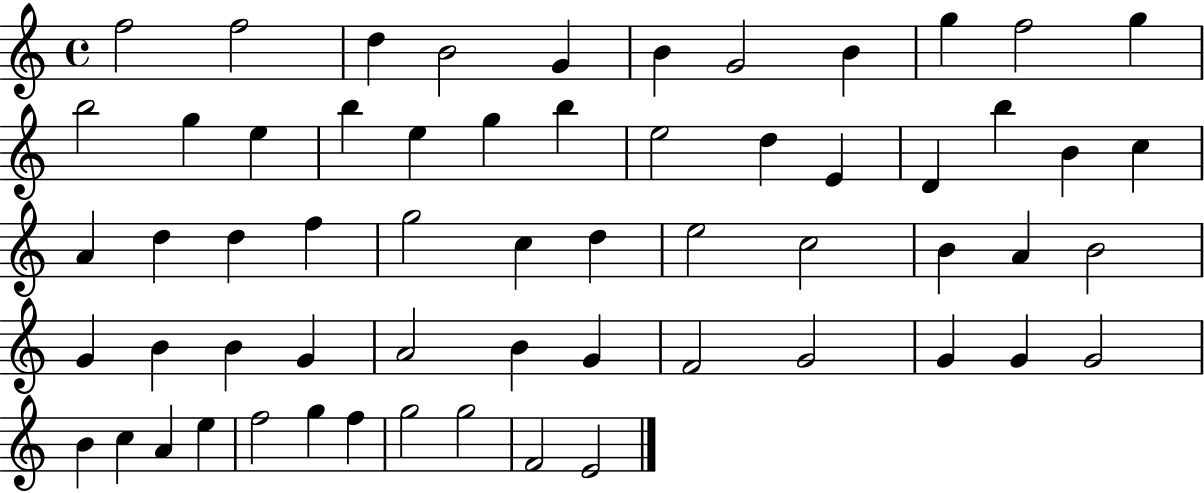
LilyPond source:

{
  \clef treble
  \time 4/4
  \defaultTimeSignature
  \key c \major
  f''2 f''2 | d''4 b'2 g'4 | b'4 g'2 b'4 | g''4 f''2 g''4 | \break b''2 g''4 e''4 | b''4 e''4 g''4 b''4 | e''2 d''4 e'4 | d'4 b''4 b'4 c''4 | \break a'4 d''4 d''4 f''4 | g''2 c''4 d''4 | e''2 c''2 | b'4 a'4 b'2 | \break g'4 b'4 b'4 g'4 | a'2 b'4 g'4 | f'2 g'2 | g'4 g'4 g'2 | \break b'4 c''4 a'4 e''4 | f''2 g''4 f''4 | g''2 g''2 | f'2 e'2 | \break \bar "|."
}